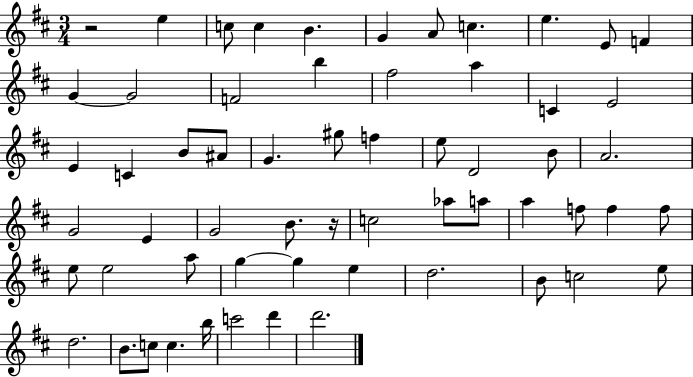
X:1
T:
M:3/4
L:1/8
K:D
z4 e2 | =c =c2 B3 | G2 A =c3 | e3 E =F2 |
G2- G4 | =F4 b2 | f4 a2 | =C2 E4 |
E2 =C2 B ^A | G3 ^g =f2 | e D4 B | A6 |
G4 E2 | G4 B3/2 z/2 | =c4 _a =a | a2 =f =f2 =f |
e e4 a | g2- g2 e2 | d6 | B =c4 e |
d6 | B3/2 =c =c3 b/2 | =c'4 d'2 | d'6 |]